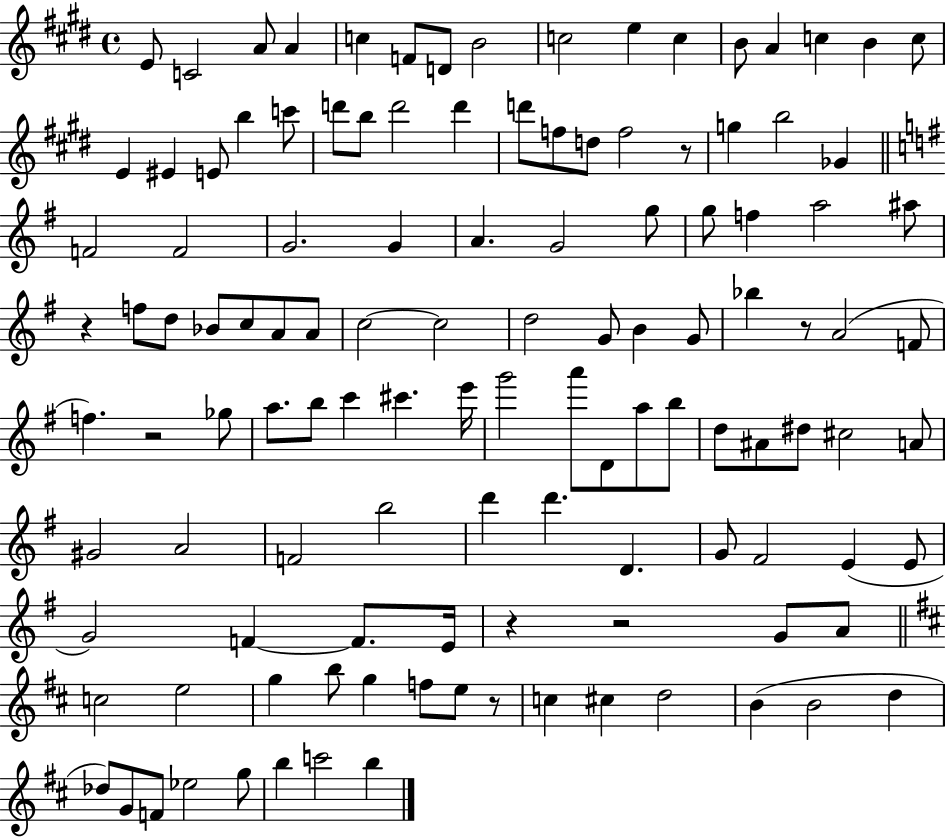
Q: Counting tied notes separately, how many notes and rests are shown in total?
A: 120